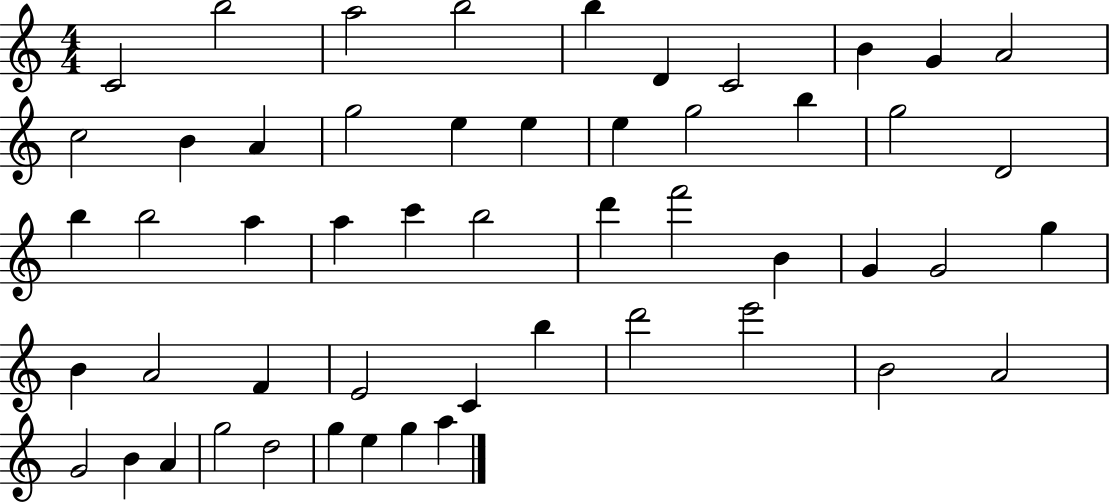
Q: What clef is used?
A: treble